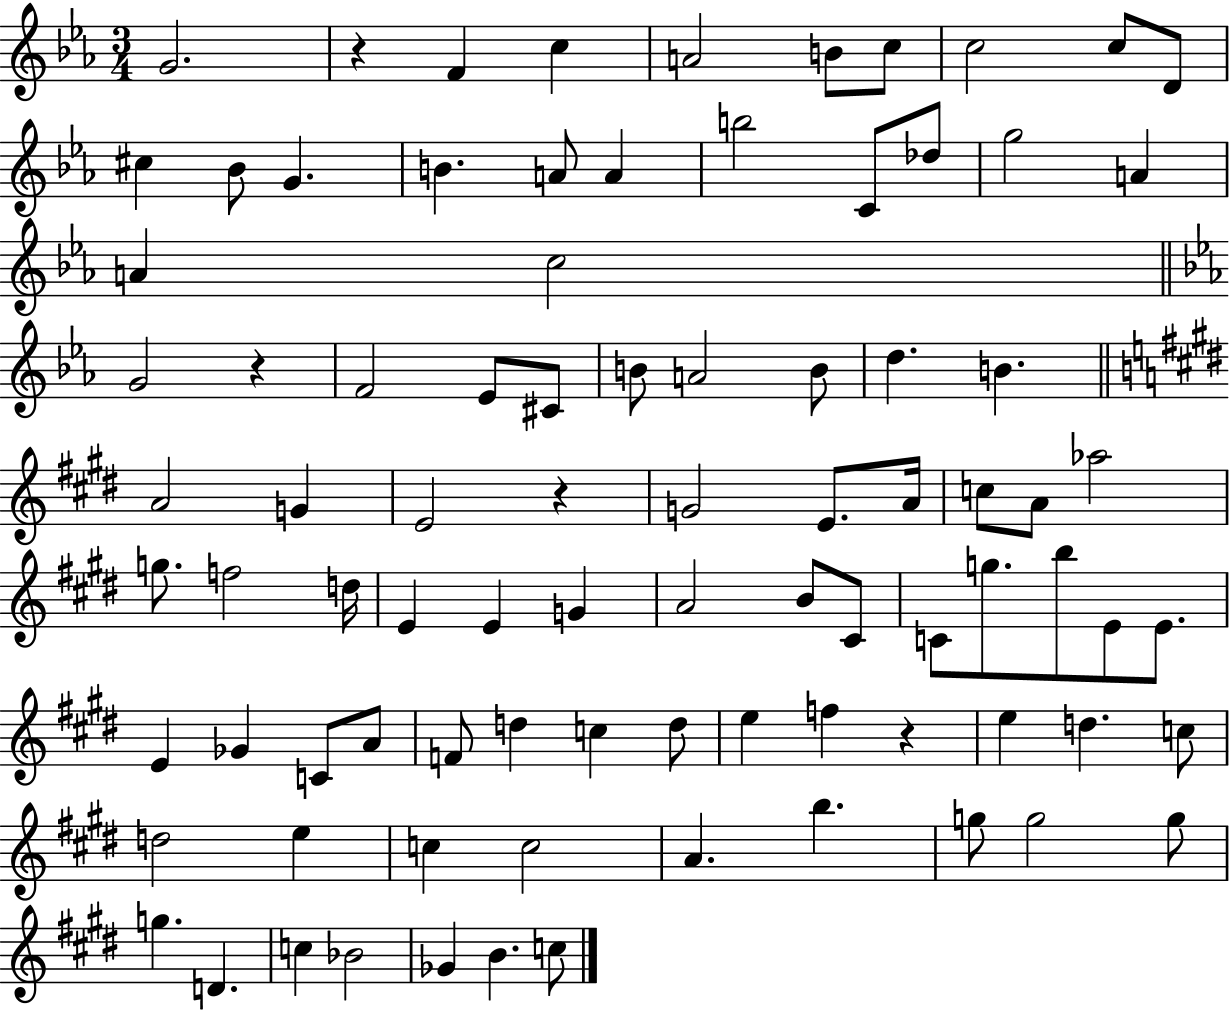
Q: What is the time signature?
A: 3/4